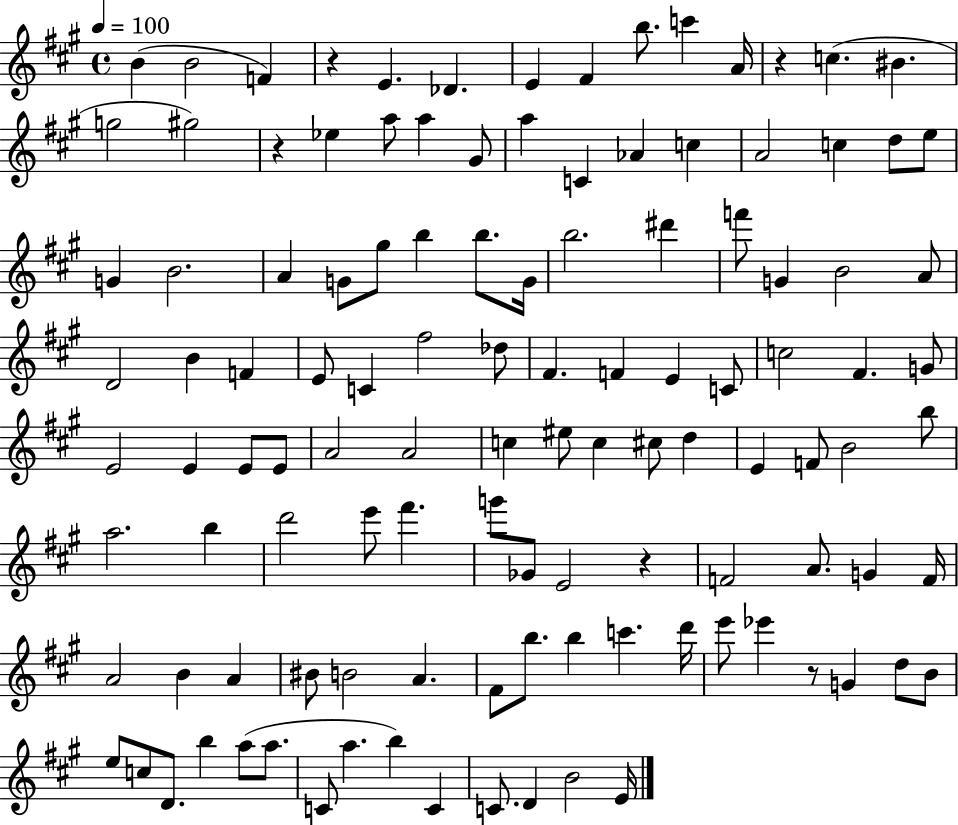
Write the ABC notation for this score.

X:1
T:
M:C
L:1/8
Q:1/4=100
K:A
(B2 B4 =F2) | z2 E3 _D3 | E2 F2 b3/2 =c'2 A/2 | z2 (=c3 ^B3 |
=g4 ^g4) | z2 _e2 a a2 G | a2 =C2 _A2 =c2 | A4 =c2 d e |
=G2 B6 | A2 =G ^g b2 b3/2 =G/2 | b6 ^d'2 | =f' =G2 B4 A |
D4 B2 =F2 | E =C2 f4 _d | F3 =F2 E2 =C | =c4 F3 =G |
E4 E2 E E | A4 A4 | =c2 ^e =c2 ^c d2 | E2 =F B4 b |
a6 b2 | d'4 e' f'3 | =g' _G E4 z2 | =F4 A3/2 =G2 =F/2 |
A4 B2 A2 | ^B =B4 A3 | F b3/2 b2 =c'3 d'/2 | e' _e'2 z =G2 d B |
e =c D3/2 b2 (a a3/2 | =C a3 b2) =C2 | =C3/2 D2 B4 E/2 |]